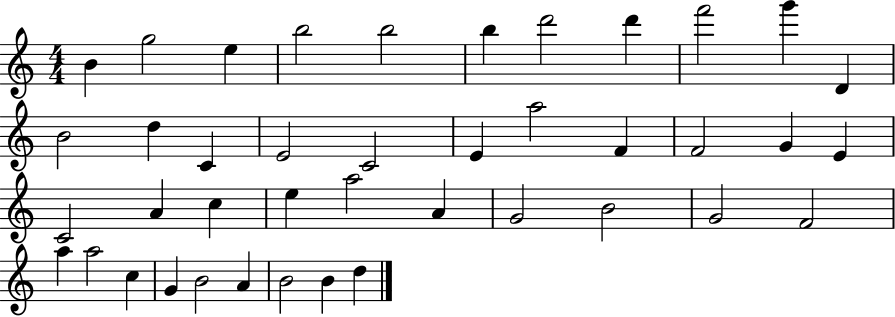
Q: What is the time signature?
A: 4/4